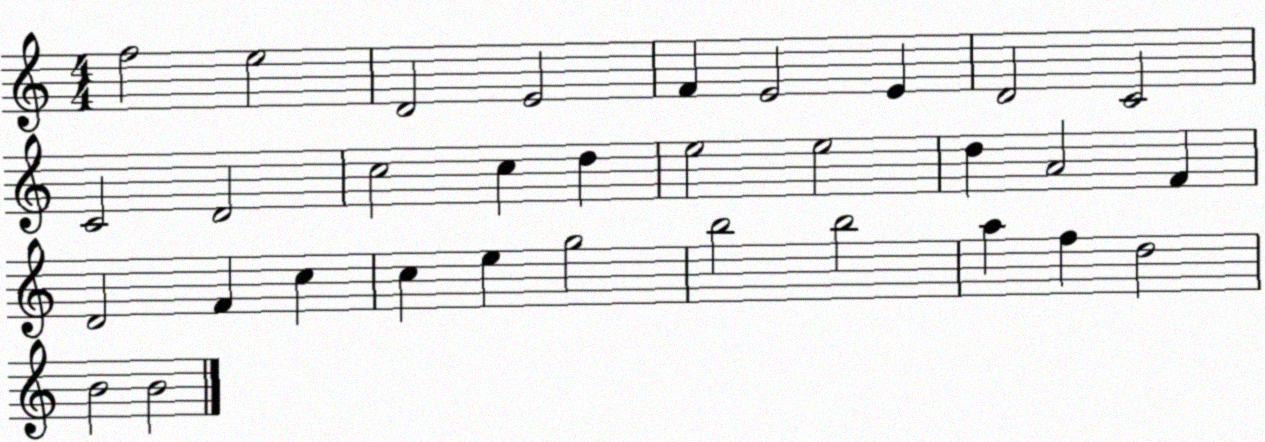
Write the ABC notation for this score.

X:1
T:
M:4/4
L:1/8
K:C
f4 e4 | D4 E4 | F2 E4 E2 | D4 C4 |
C4 D4 | c4 c2 d2 | e4 e4 | d2 A4 F2 |
D4 F2 c2 | c2 e2 g4 | b4 b4 | a2 f2 d4 |
B4 B4 |]